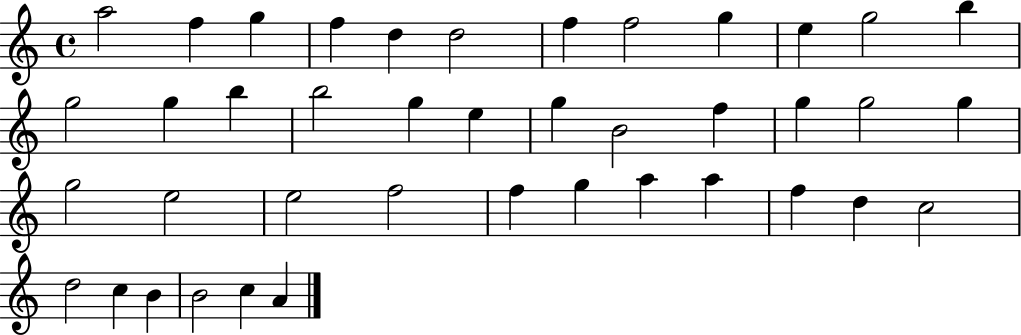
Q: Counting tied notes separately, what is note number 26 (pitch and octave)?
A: E5